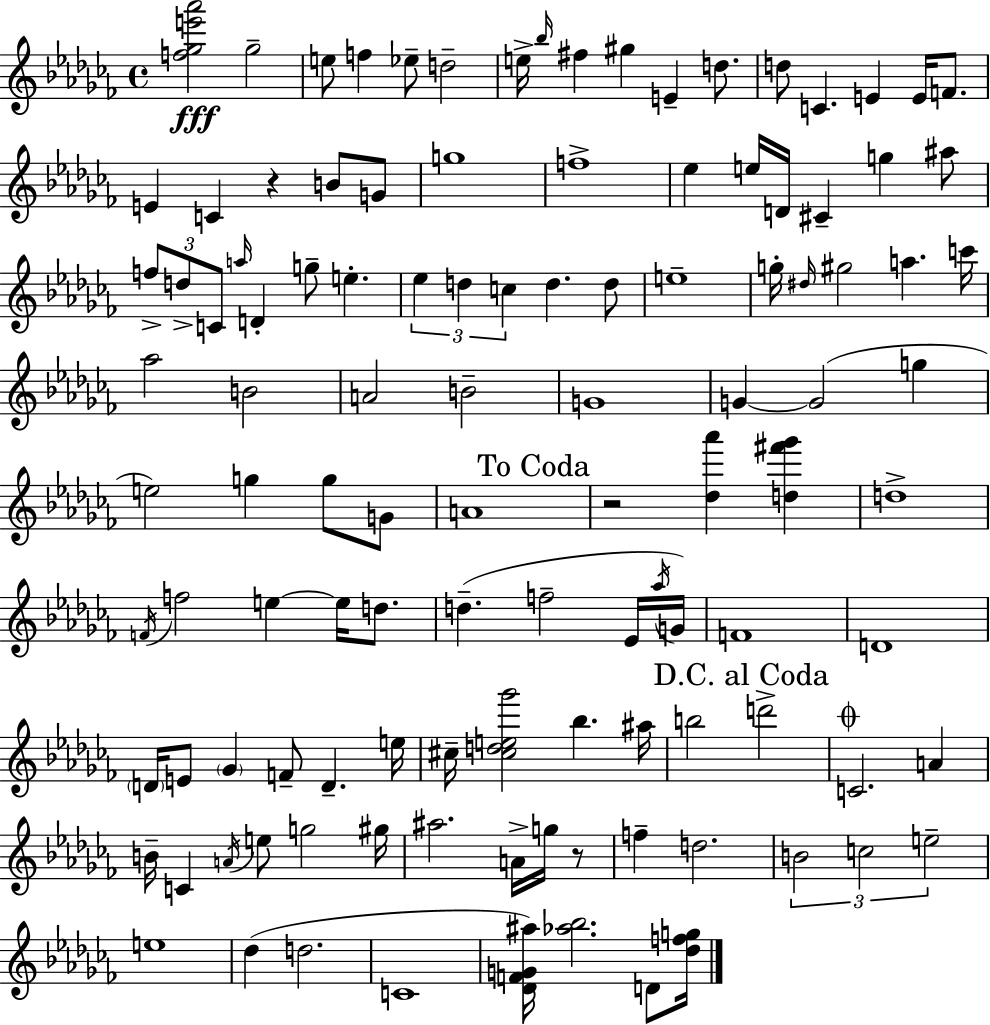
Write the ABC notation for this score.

X:1
T:
M:C
L:1/8
K:Abm
!fff![=fg=e'a']4 !tenuto!g4 | =e =f2 !tenuto!_e !tenuto!=d4 | !accent!=e/2 {b/2} ^f2 ^g2 !tenuto!=E2 =d3/2 | =d =C3 =E2 =E/2 =F3/2 |
=E2 =C2 z2 =B =G | =g8 | !accent!=f8 | e2 =e/2 =D/2 !tenuto!^C2 =g2 ^a |
(3!accent!=f !accent!=d =C {=a/2} .=D2 !tenuto!=g .=e3 | (3e2 =d2 =c2 =d3 =d | !tenuto!=e8 | .=g/2 {^d/2} ^g4 =a3 =c'/2 |
a4 =B4 | =A4 !tenuto!=B4 | =G8 | =G2- (=G4 =g2 |
=e4) =g2 =g =G | =A8 "^To Coda"| z4 [da']2 [=d^f'g']2 | !accent!=d8 |
{/=F/2} =f4 =e2- =e/2 =d3/2 | (!tenuto!=d3 !tenuto!=f4 E/2 {/a/2} =G/2) | =F8 | =D8 |
=D/2 =E G2 !tenuto!=F !tenuto!=D3 =e/2 | !tenuto!^c/2 [^c=d=eg']4 b3 ^a/2 | =b4 !accent!=d'4 "^D.C. al Coda"| !coda!=C6 =A2 |
!tenuto!=B/2 =C2 {/=A/2} =e =g4 ^g/2 | ^a6 !accent!=A/2 =g/2 z | !tenuto!=f2 =d6 | (3=B4 =c4 !tenuto!=e4 |
=e8 | (d2 =d6 | =C8 | [D=F=G^a]/2) [_ab]6 =D [_d=f=g]/2 |]